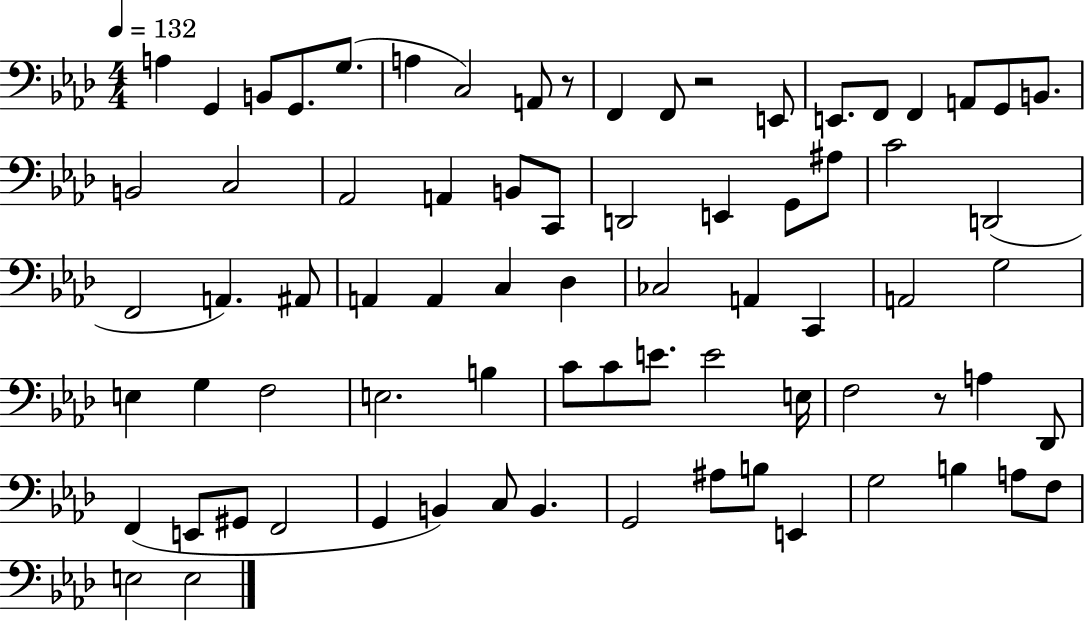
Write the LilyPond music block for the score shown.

{
  \clef bass
  \numericTimeSignature
  \time 4/4
  \key aes \major
  \tempo 4 = 132
  a4 g,4 b,8 g,8. g8.( | a4 c2) a,8 r8 | f,4 f,8 r2 e,8 | e,8. f,8 f,4 a,8 g,8 b,8. | \break b,2 c2 | aes,2 a,4 b,8 c,8 | d,2 e,4 g,8 ais8 | c'2 d,2( | \break f,2 a,4.) ais,8 | a,4 a,4 c4 des4 | ces2 a,4 c,4 | a,2 g2 | \break e4 g4 f2 | e2. b4 | c'8 c'8 e'8. e'2 e16 | f2 r8 a4 des,8 | \break f,4( e,8 gis,8 f,2 | g,4 b,4) c8 b,4. | g,2 ais8 b8 e,4 | g2 b4 a8 f8 | \break e2 e2 | \bar "|."
}